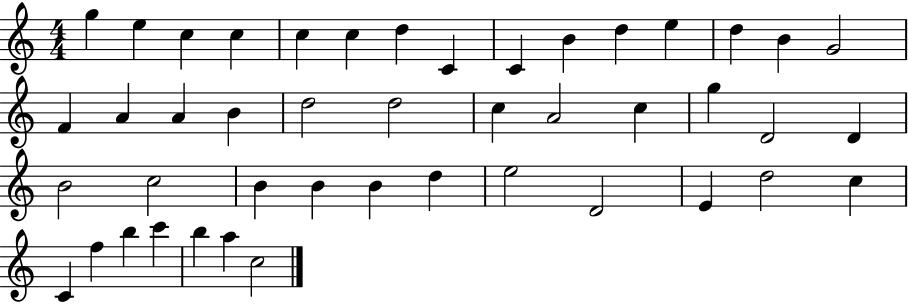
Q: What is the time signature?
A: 4/4